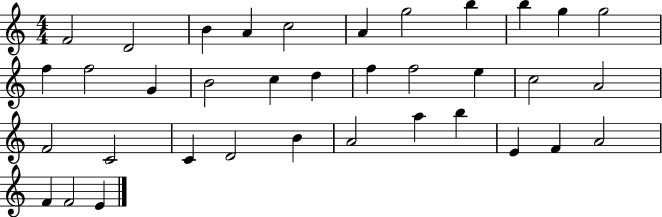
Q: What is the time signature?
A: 4/4